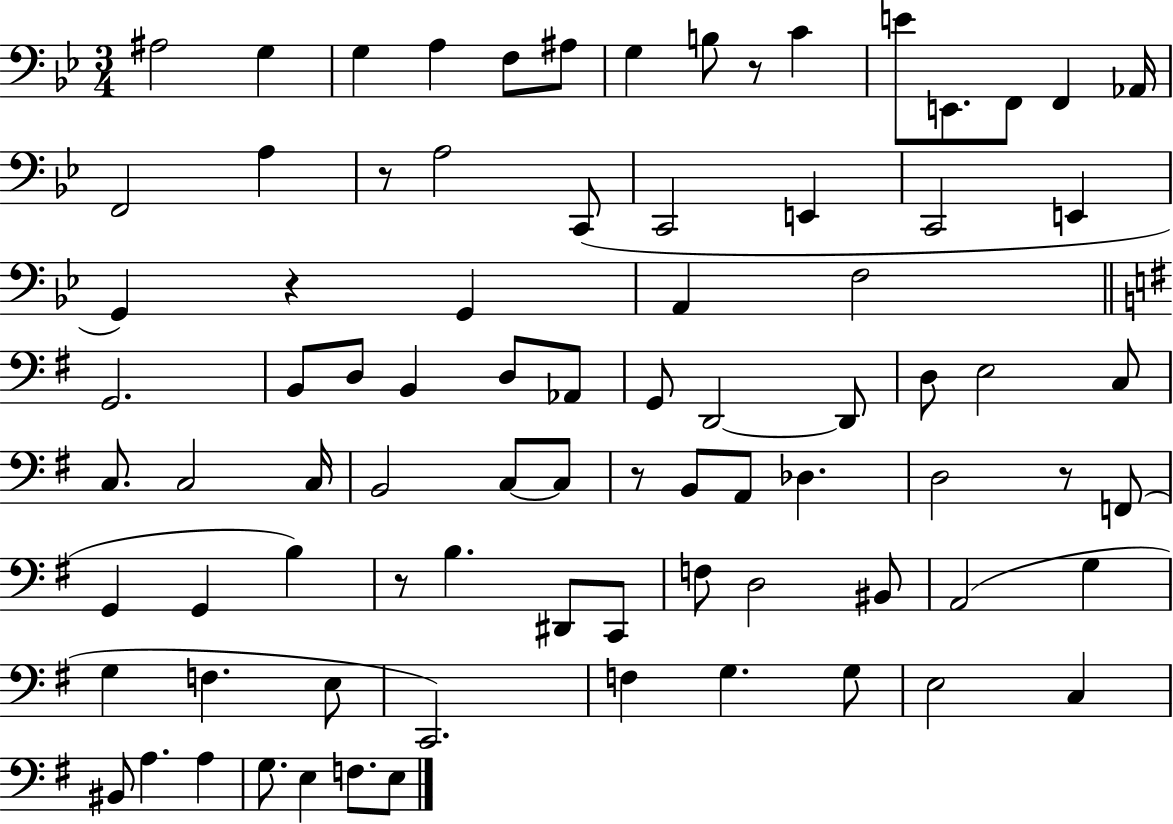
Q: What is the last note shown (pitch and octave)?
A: E3